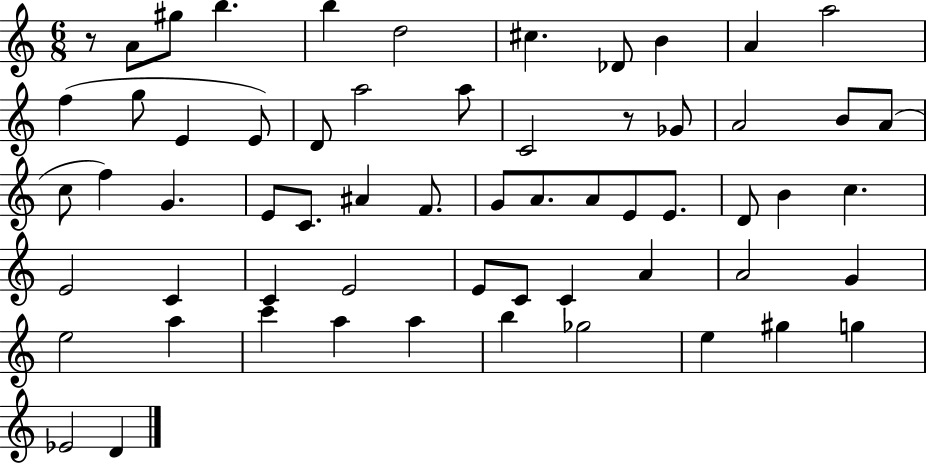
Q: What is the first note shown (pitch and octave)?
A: A4